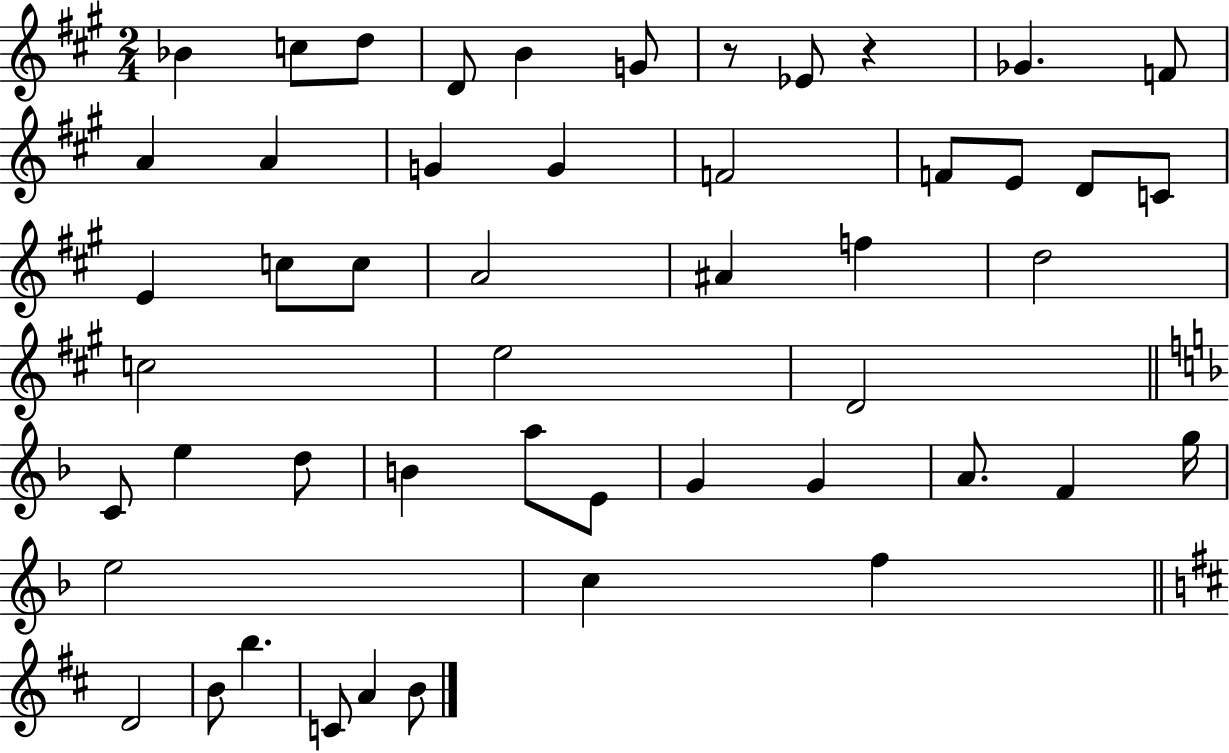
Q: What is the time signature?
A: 2/4